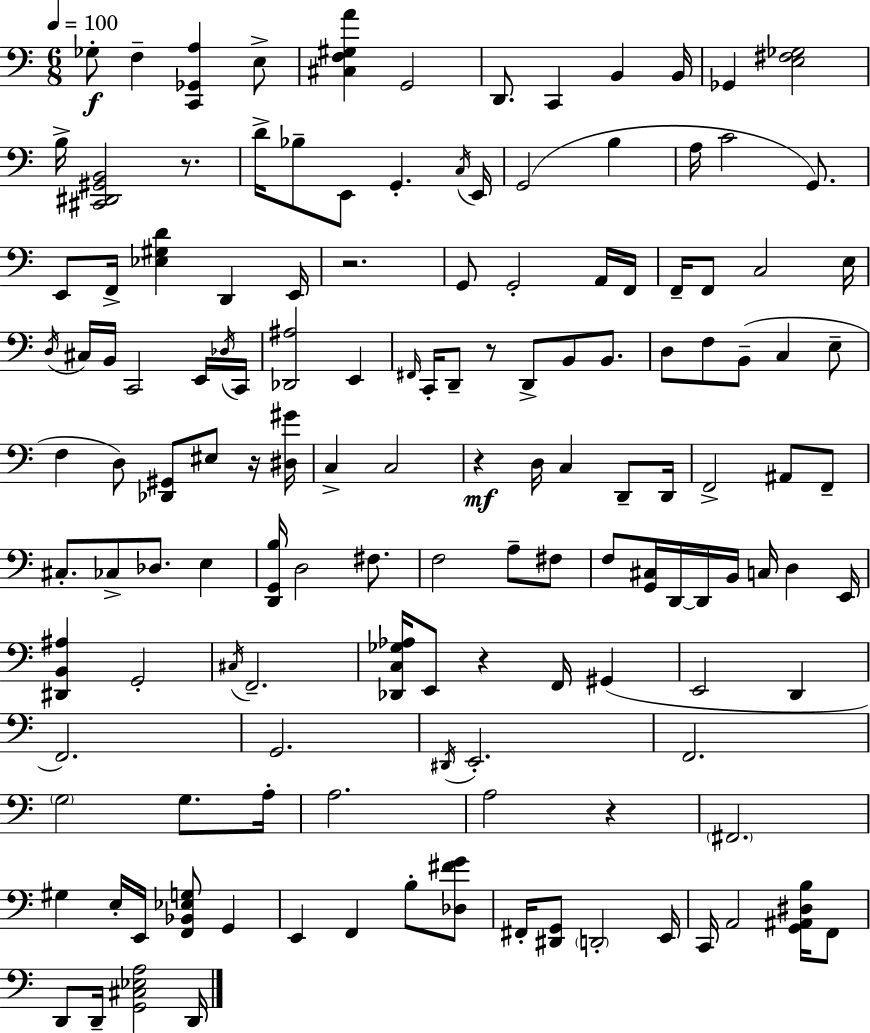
X:1
T:
M:6/8
L:1/8
Q:1/4=100
K:Am clef=bass
!f!._G, !tenuto!F,2 [C,,_G,,A,]2 !accent!E, | [^C,F,^G,A]2 =G,,4 | D,,3/2 C,,2 B,,2 B,,/2 | _G,,2 [E,^F,_G,]4 |
!accent!B,/2 [^C,,^D,,^G,,B,,]4 z3/2 | !accent!D/2 !tenuto!_B, E,, .G,,3 {/C,/2} E,,/2 | (G,,4 B,2 | A,/2 C4 G,,3/2) |
E,, !accent!F,,/2 [_E,^G,D]2 D,,2 =E,,/2 | z6 | G,, .G,,4 A,,/2 F,,/2 | !tenuto!F,,/2 F,, C,4 E,/2 |
{/D,/2} ^C,/2 B,,/2 =C,,4 E,,/2 {/_D,/2} =C,,/2 | [_D,,^A,]4 E,,2 | {^F,,/2} .C,,/2 !tenuto!D,, z !accent!D,, B,, B,,3/2 | D, F, (!tenuto!B,, C,2 !tenuto!E, |
F,2 D,) [_D,,^G,,] ^E, z/2 [^D,^G]/2 | !accent!C,2 C,4 | !mf!z2 D,/2 C,2 !tenuto!D,, D,,/2 | !accent!F,,4 ^A,, !tenuto!F,, |
.^C,3/2 !accent!_C, _D,3/2 E,2 | [D,,G,,B,]/2 D,4 ^F,3/2 | F,4 !tenuto!A, ^F, | F, [G,,^C,]/2 D,,/2- D,,/2 B,,/2 =C,/2 D,2 E,,/2 |
[^D,,B,,^A,]2 .G,,4 | {/^C,/2} !tenuto!F,,6 | [_D,,C,_G,_A,]/2 E,, z2 F,,/2 (^G,,2 | E,,4 D,,2 |
F,,6) | G,,6 | {/^D,,/2} .E,,6 | F,,6 |
G,4 G,3/2 .A,/2 | A,6 | A,4 z2 | ^F,,6 |
^G,2 .E,/2 E,,/2 [F,,_B,,_E,=G,] =G,,2 | E,,2 F,,2 .B, [_D,^FG] | .^F,,/2 [^D,,G,,] .=D,,4 E,,/2 | C,,/2 A,,4 [G,,^A,,^D,B,]/2 F,, |
D,, !tenuto!D,,/2 [G,,^C,_E,A,]4 D,,/2 |]